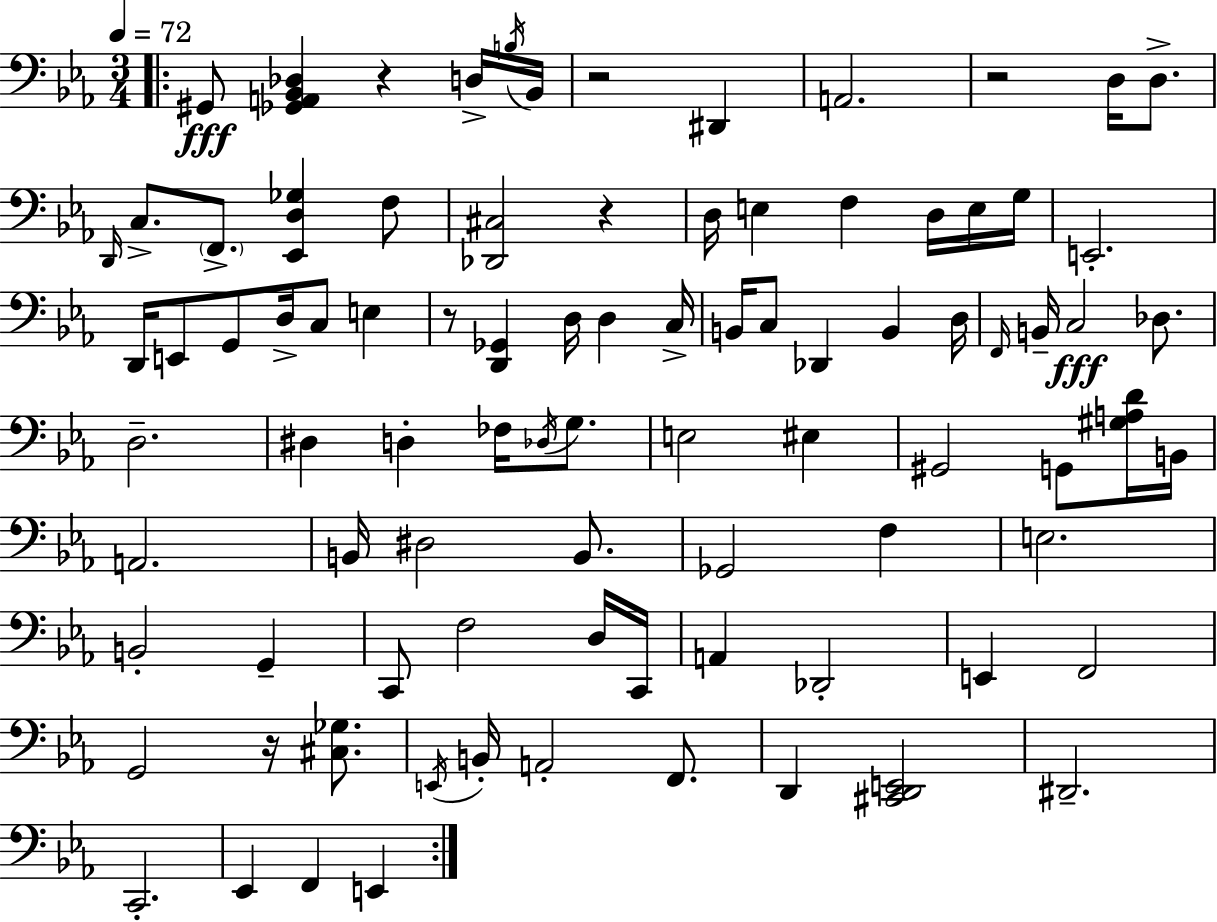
{
  \clef bass
  \numericTimeSignature
  \time 3/4
  \key c \minor
  \tempo 4 = 72
  \repeat volta 2 { \bar ".|:" gis,8\fff <ges, a, bes, des>4 r4 d16-> \acciaccatura { b16 } bes,16 | r2 dis,4 | a,2. | r2 d16 d8.-> | \break \grace { d,16 } c8.-> \parenthesize f,8.-> <ees, d ges>4 f8 | <des, cis>2 r4 | d16 e4 f4 d16 e16 g16 | e,2.-. | \break d,16 e,8 g,8 d16-> c8 e4 | r8 <d, ges,>4 d16 d4 c16-> | b,16 c8 des,4 b,4 d16 | \grace { f,16 } b,16-- c2\fff des8. | \break d2.-- | dis4 d4-. fes16 \acciaccatura { des16 } g8. | e2 eis4 | gis,2 g,8 <gis a d'>16 b,16 | \break a,2. | b,16 dis2 b,8. | ges,2 f4 | e2. | \break b,2-. g,4-- | c,8 f2 d16 c,16 | a,4 des,2-. | e,4 f,2 | \break g,2 r16 <cis ges>8. | \acciaccatura { e,16 } b,16-. a,2-. f,8. | d,4 <cis, d, e,>2 | dis,2.-- | \break c,2.-. | ees,4 f,4 e,4 | }
}